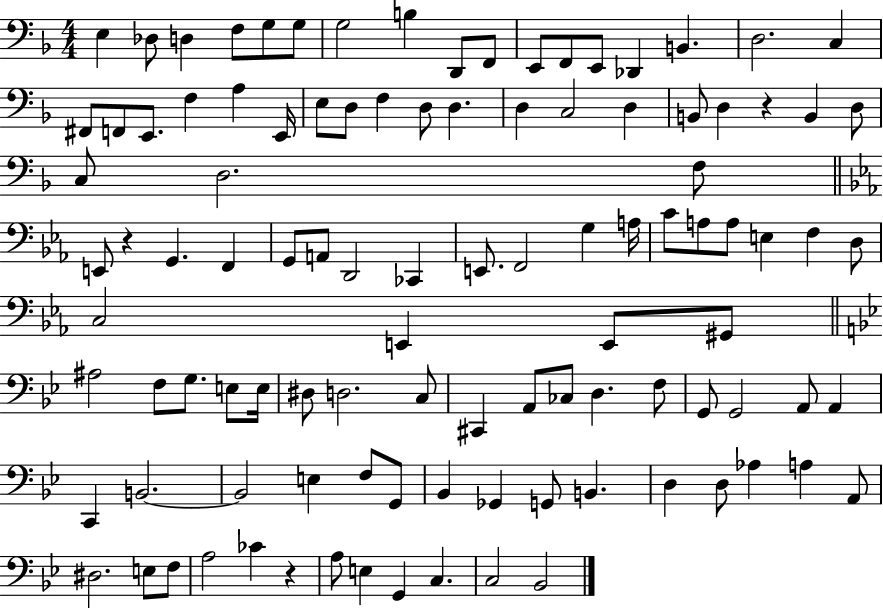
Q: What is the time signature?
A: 4/4